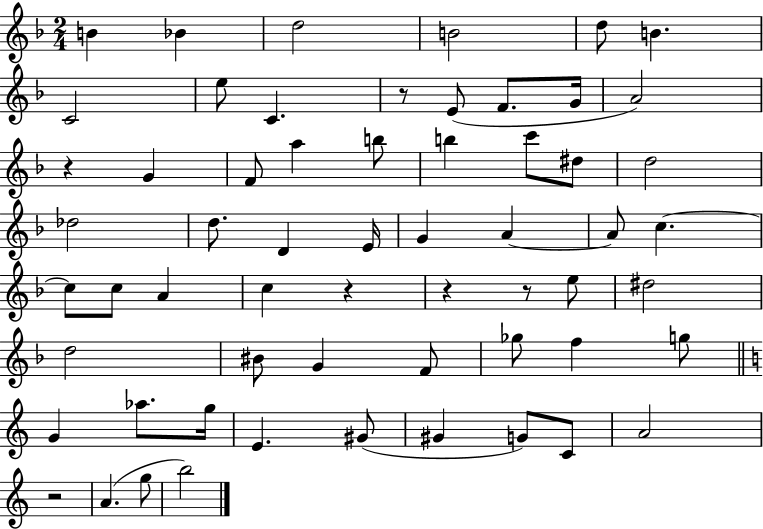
X:1
T:
M:2/4
L:1/8
K:F
=B2 _B2 | d4 | =B4 | d =B3 |
C4 | e C3 | z (E F3/2 G/2 | A4) |
z2 G2 | F a2 =b | =b2 c' ^d | d4 |
_d4 | d3/2 D2 E/2 | G2 A2- | A c3- |
c c A2 | c2 z2 | z2 z e | ^d4 |
d4 | ^B G2 F | _g f2 =g ||
K:Am
G2 _a3/2 g/2 | E3 (^G | ^G2 =G) C | A4 |
z4 | (A3 g | b4) |]